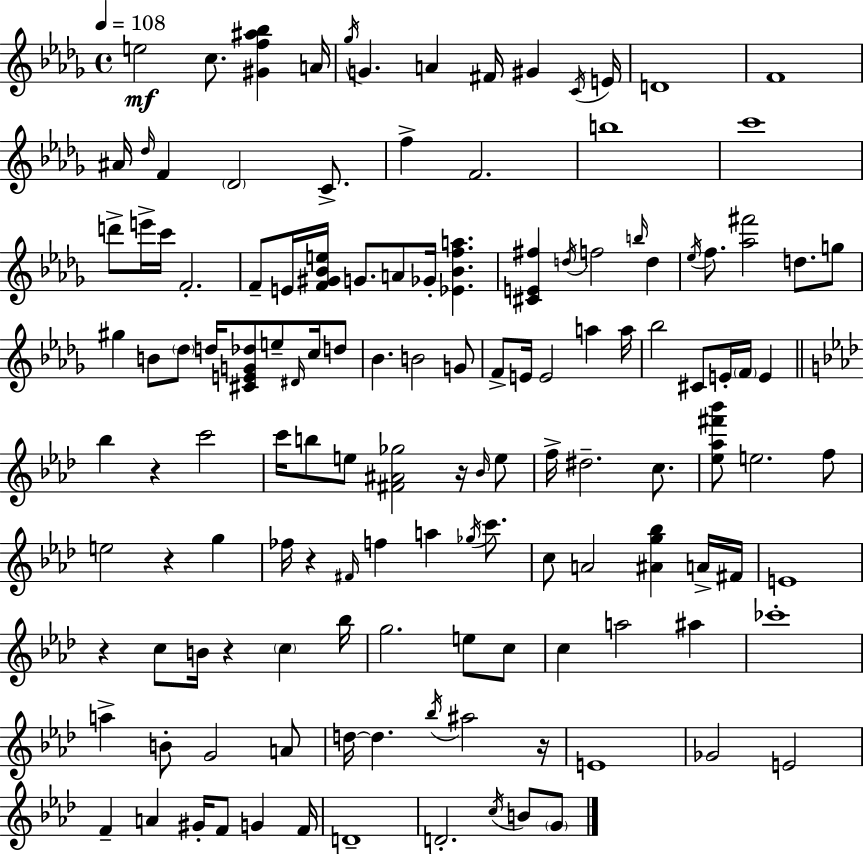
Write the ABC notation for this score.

X:1
T:
M:C
L:1/8
Q:1/4=108
K:Bbm
!mf!=e4 c3/2 [^Gf^ab]2 =A/2 | {/g/2} =G3 =A2 ^F/2 ^G2 {/C/2} =E/2 | =D8 | F8 |
^A/2 {d/2} F2 D4 !accent!C3/2 | !accent!f2 F6 | =b8 | c'8 |
!accent!=d' !accent!=e'/2 c'/2 .F6 | !tenuto!F =E/2 [F^GB=e]/2 =G3/2 =A ._G/2 [_EBf=a]3 | [^C=E^f]2 {/=d/2} =f4 {=b/2} =d2 | {/e/2} f3/2 [a^f']4 =d3/2 =g |
^g2 =B d =d/2 [^C=E=G_d] !tenuto!=e {^D/2} =c/2 =d | B3 =B4 =G | !accent!F =E/2 =E4 =a2 =a/2 | b4 ^C .=E/2 F/2 =E2 ||
K:Ab
b2 z2 c'4 | c'/2 =b =e [^F^A_g]4 z/2 {_B/2} =e | !accent!f/2 !tenuto!^d6 c3/2 | [ea^f'b'] =e6 =f |
=e4 z2 g2 | _f/2 z2 {^F/2} =f2 =a2 {/_g/2} c'3/2 | c =A4 [^Agb]2 !accent!=A/2 ^F/2 | =E8 |
z2 c =B/2 z2 c2 _b/2 | g6 =e c | c2 =a4 ^a2 | ._c'8 |
!accent!=a2 .=B G4 =A | =d/2- =d3 {/b/2} ^a4 z/2 | =E8 | _G4 =E4 |
!tenuto!F2 =A2 .^G/2 F =G2 F/2 | !tenuto!=D8 | .=D6 {/c/2} =B G |]